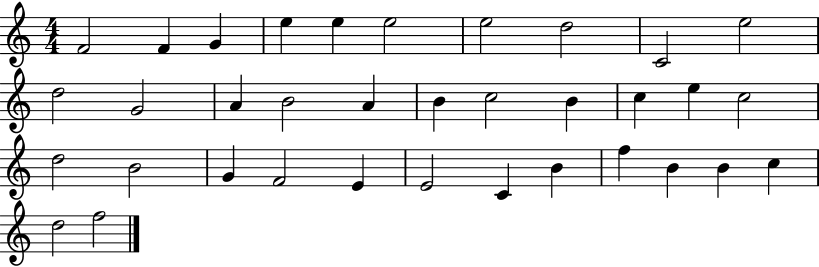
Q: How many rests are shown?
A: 0